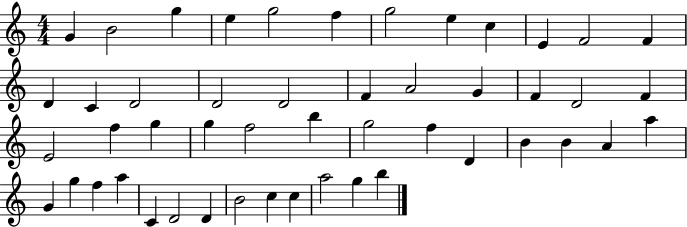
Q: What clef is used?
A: treble